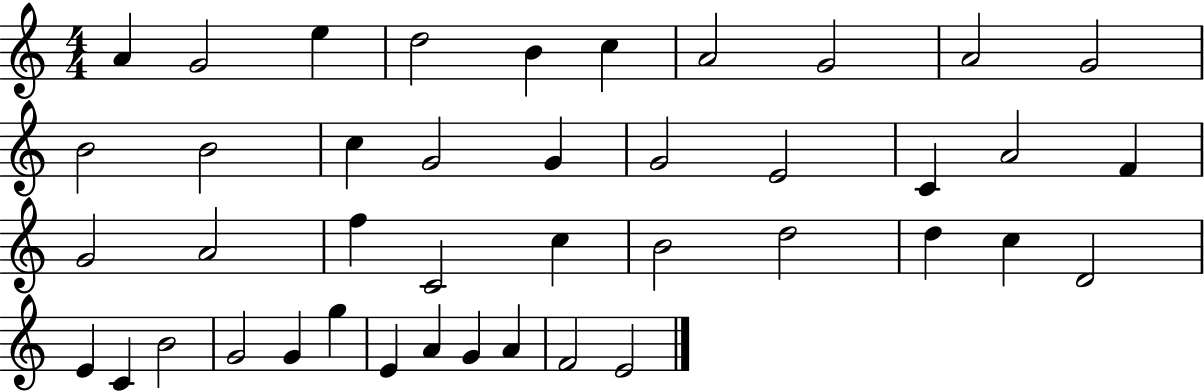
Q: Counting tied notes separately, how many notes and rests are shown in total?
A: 42